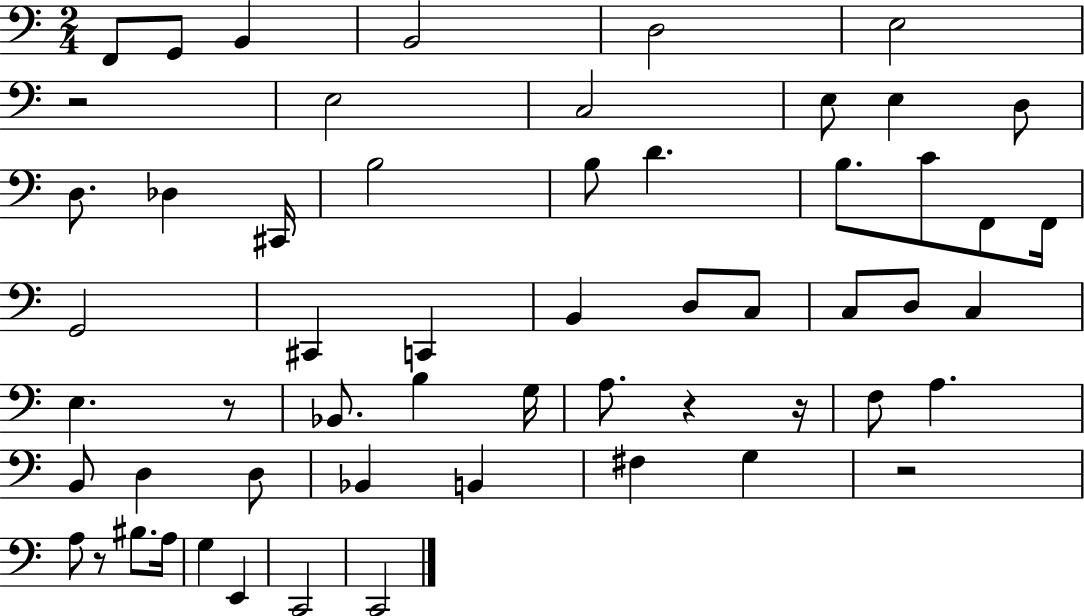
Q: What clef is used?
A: bass